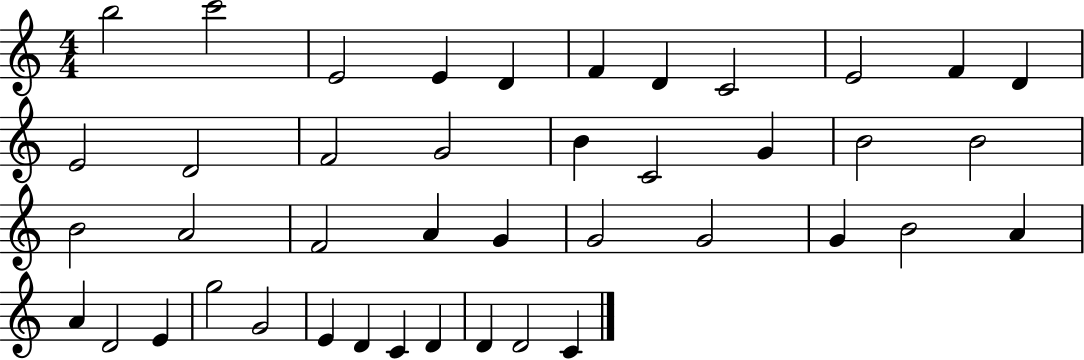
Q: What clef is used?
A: treble